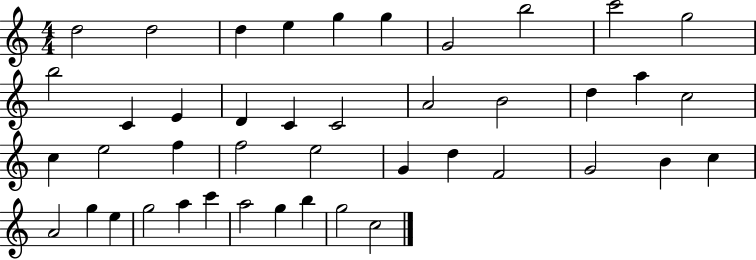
X:1
T:
M:4/4
L:1/8
K:C
d4 d4 | d2 e2 g2 g2 | G4 b4 | c'4 g4 |
b4 C2 E2 | D2 C2 C4 | A4 B4 | d2 a2 c4 |
c2 e4 f2 | f4 e4 | G2 d2 F4 | G4 B2 c2 |
A4 g2 e2 | g4 a2 c'2 | a4 g2 b2 | g4 c4 |]